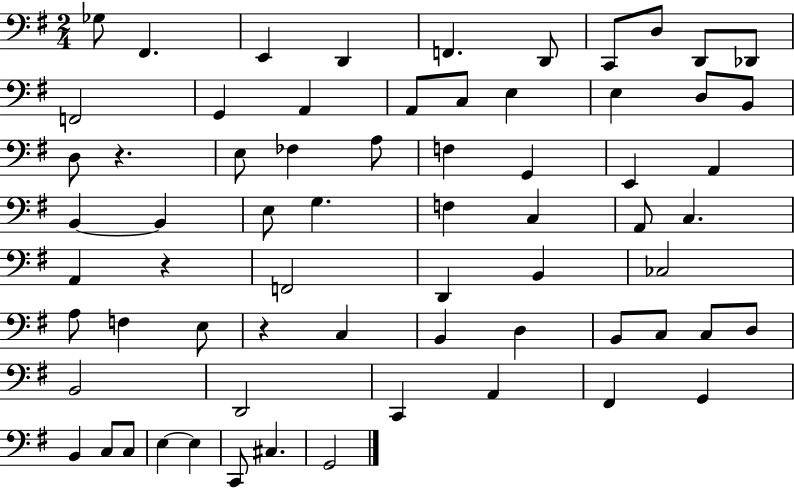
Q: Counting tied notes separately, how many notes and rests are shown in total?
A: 67